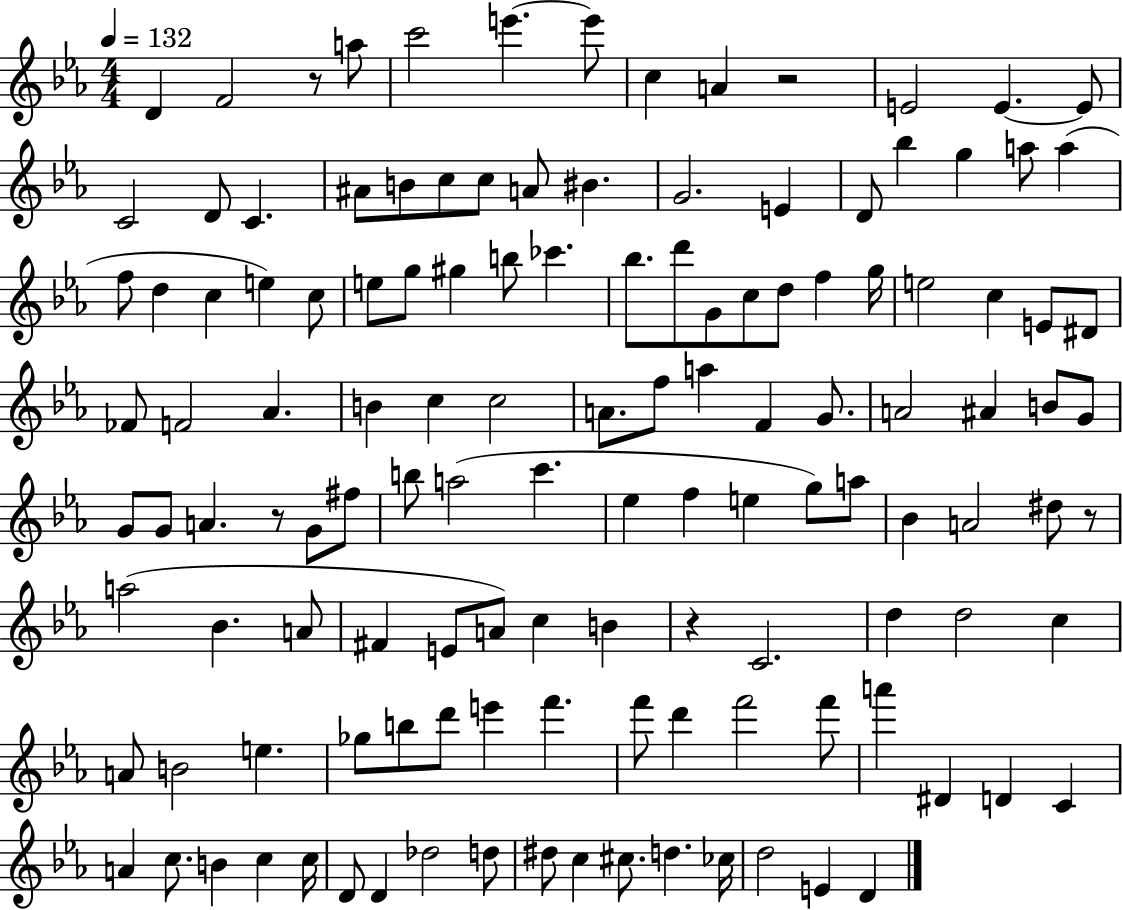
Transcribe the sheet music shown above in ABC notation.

X:1
T:
M:4/4
L:1/8
Q:1/4=132
K:Eb
D2 F4 z =a | c'4 =e'3- =e' | c2 =A2 z4 | =E4 =E3- =E |
C4 D C3 | ^A =B c c =A ^B3 | G6 =E2 | D b2 g2 =a (=a2 |
f d2 c2 =e2) c | =e g ^g2 =b _c'3 | b3/2 d' G c d f2 g/2 | =e4 c2 =E ^D |
_F =F4 A3 | =B2 c2 c4 | =A3/2 f =a2 F2 G3/2 | =A4 ^A2 =B G |
G G =A3 z G ^f | =b (=a4 c'3 | e2 f2 =e2 g) =a | B2 =A4 ^d z |
(=a4 B3 =A | ^F2 =E =A) c2 =B2 | z2 C6 | d2 d4 c2 |
=A =B4 =e3 | _g =b d' =e'2 f'3 | f' d'2 f'4 f' | =a'2 ^D2 =D2 C2 |
=A2 c3/2 =B2 c2 c/2 | D D2 _d4 =d | ^d c2 ^c3/2 =d3 _c/2 | d4 =E2 D2 |]